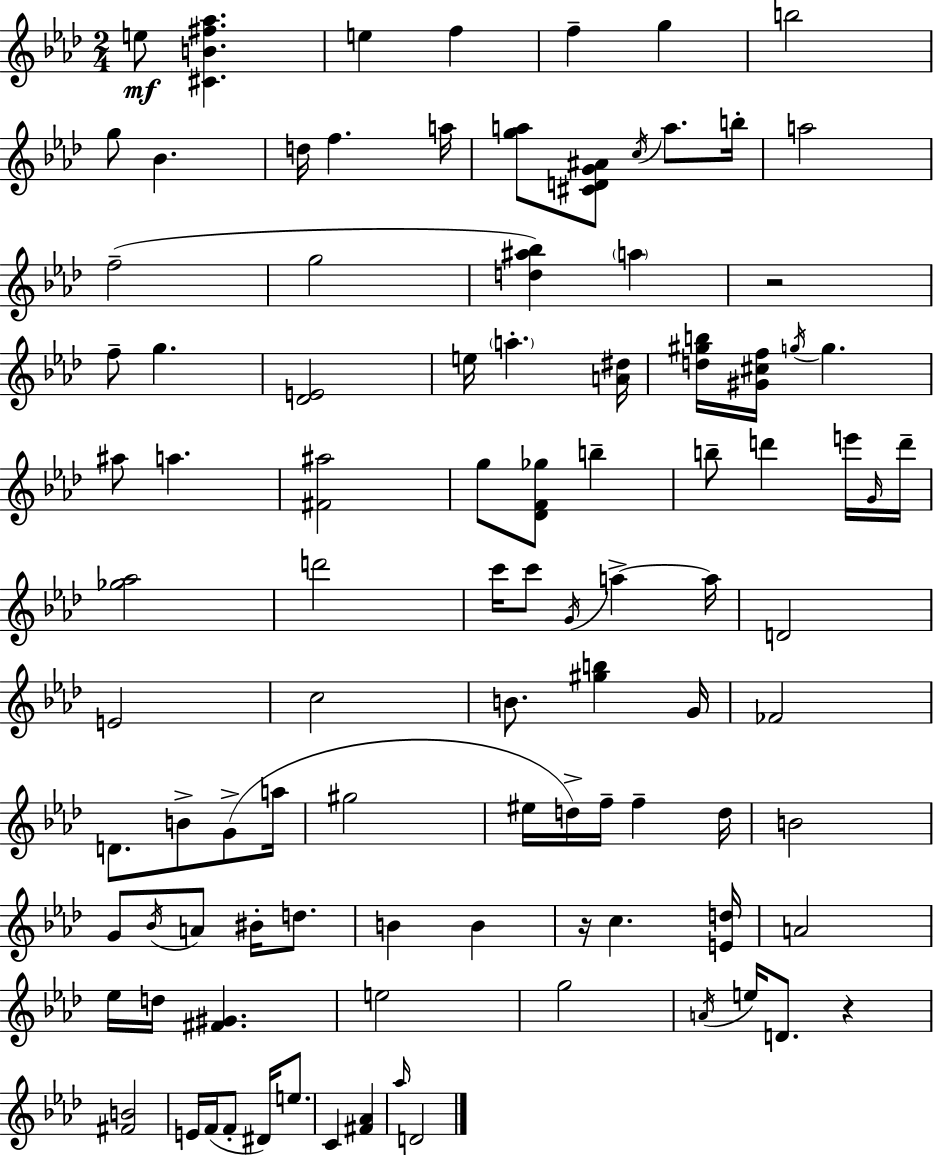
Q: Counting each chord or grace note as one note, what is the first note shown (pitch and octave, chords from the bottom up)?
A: E5